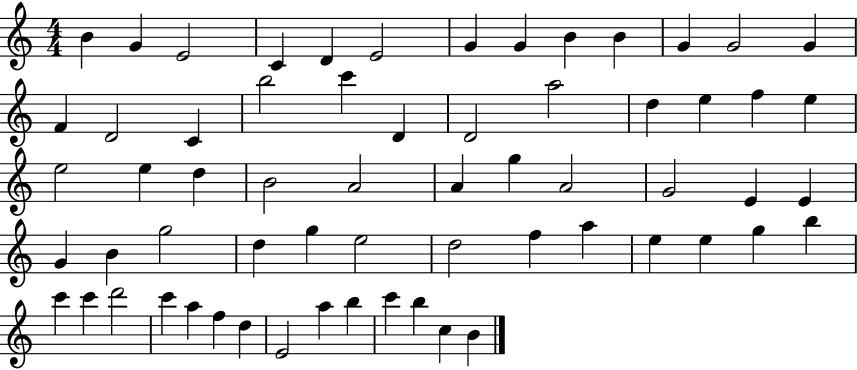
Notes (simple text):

B4/q G4/q E4/h C4/q D4/q E4/h G4/q G4/q B4/q B4/q G4/q G4/h G4/q F4/q D4/h C4/q B5/h C6/q D4/q D4/h A5/h D5/q E5/q F5/q E5/q E5/h E5/q D5/q B4/h A4/h A4/q G5/q A4/h G4/h E4/q E4/q G4/q B4/q G5/h D5/q G5/q E5/h D5/h F5/q A5/q E5/q E5/q G5/q B5/q C6/q C6/q D6/h C6/q A5/q F5/q D5/q E4/h A5/q B5/q C6/q B5/q C5/q B4/q